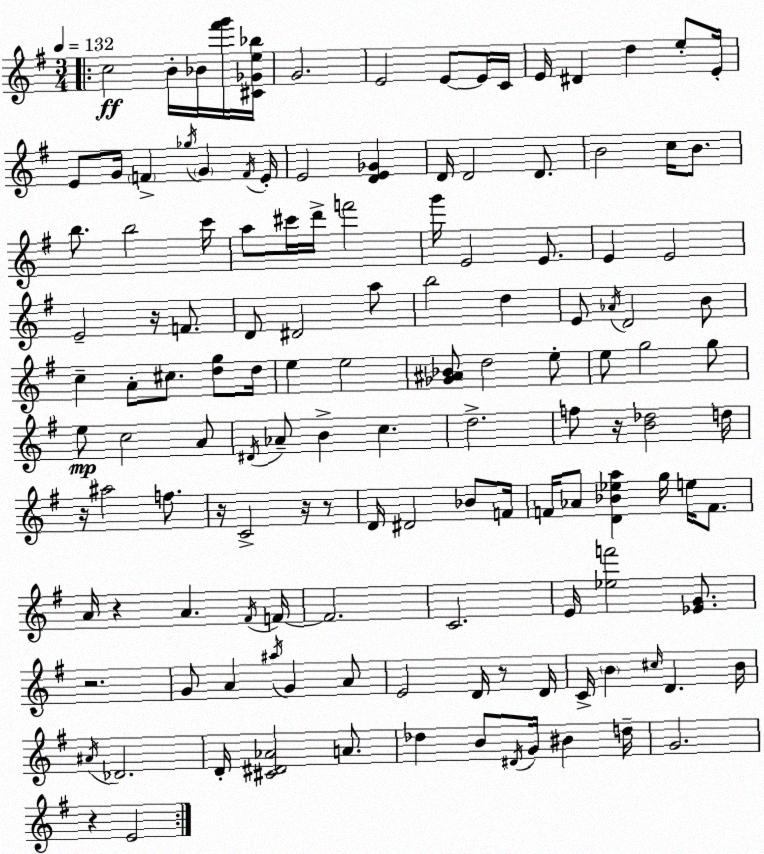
X:1
T:
M:3/4
L:1/8
Q:1/4=132
K:G
|: !ff!c4 .B/2 _B/2 [f'g']/2 [^C_Ge_b]/2 | G6 | E4 E- E/2 C/2 | E/2 ^D2 =d2 .e .E/2 |
E G/2 !accent!=F2 {/_g/2} =G2 {/=F/2} .E/2 | E4 [DE_G]2 | D/2 D4 D3/2 | B4 c/2 B3/2 |
b3/2 b4 c'/2 | a ^c'/2 !accent!d'/2 =f'4 | g'/2 E4 E3/2 | E2 E4 |
!tenuto!E4 z/2 =F3/2 | D ^D4 a | b4 d2 | E {/_A/2} D4 B |
!tenuto!c2 .A ^c3/2 [dg] d/2 | e2 e4 | [_G^A_B] d4 .e | e g4 g |
!mp!e c4 A | {/^D/2} !tenuto!_A !accent!B2 c3 | !accent!d6 | =f z/2 [B_d]4 =d/2 |
z/2 ^a4 =f3/2 | z/2 !accent!C4 z/2 z | D/2 ^D4 _B =F/2 | =F/2 _A [D_B_e=a]2 g/2 =e/2 =F3/2 |
A/2 z2 A3 {/F/2} =F/2- | =F6 | C6 | E/2 [_e=f']4 [_EG]3/2 |
z6 | G A2 {/^a/2} G2 =A | E4 D/2 z D/2 | !accent!C/2 B2 {^c/2} D3 B/2 |
{/^A/2} _D6 | .D/2 [^C^D_A]4 =A3/2 | _d2 B {/^D/2} G/2 ^B2 !tenuto!=d/2 | G6 |
z2 E4 :|